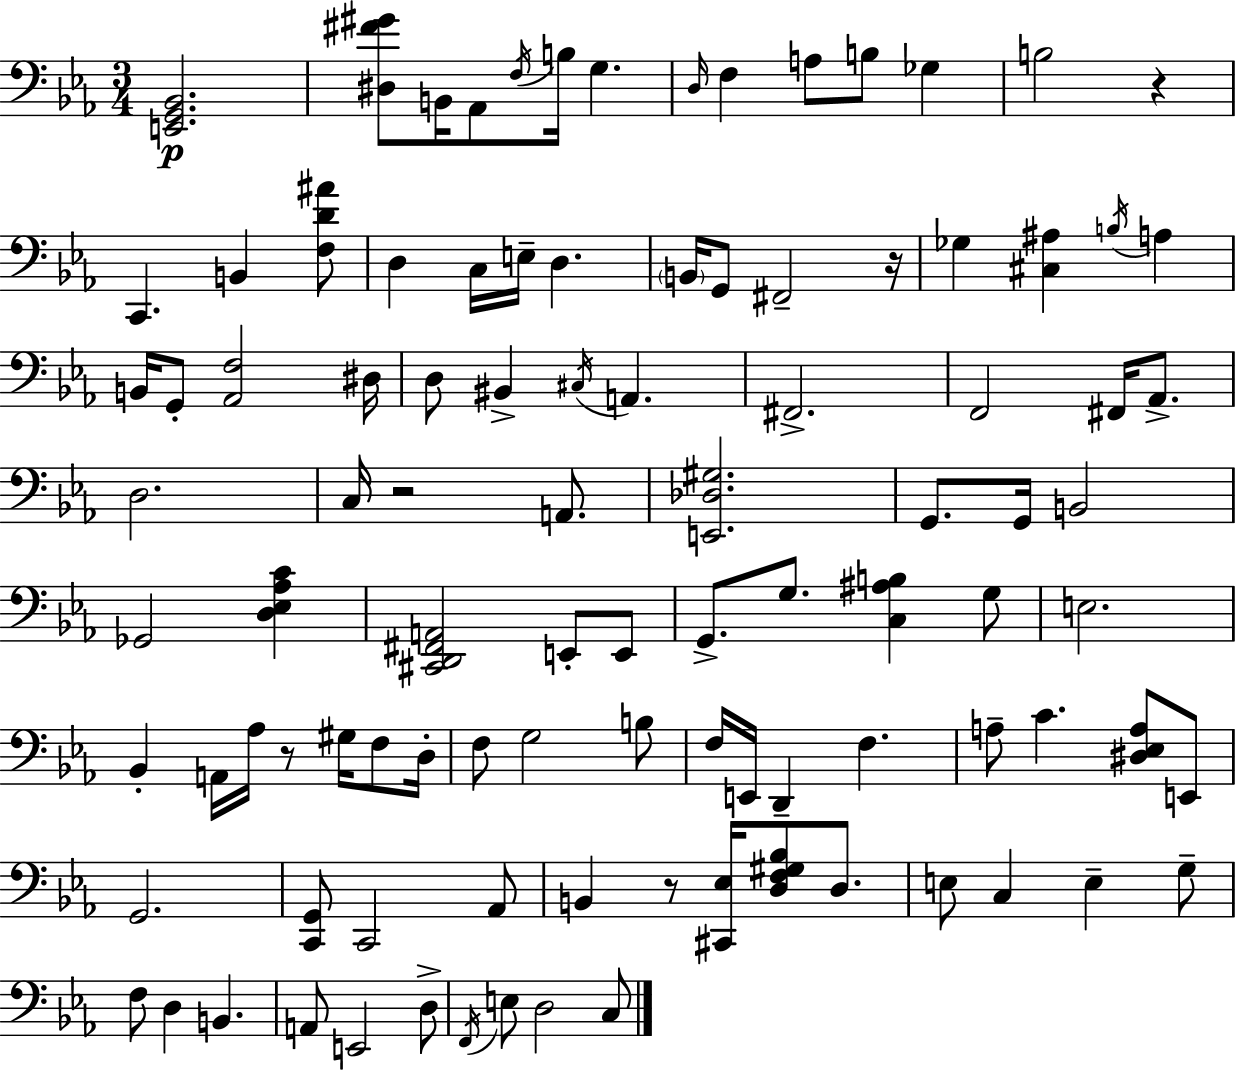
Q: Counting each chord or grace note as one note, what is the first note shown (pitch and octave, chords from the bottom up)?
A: [E2,G2,Bb2]